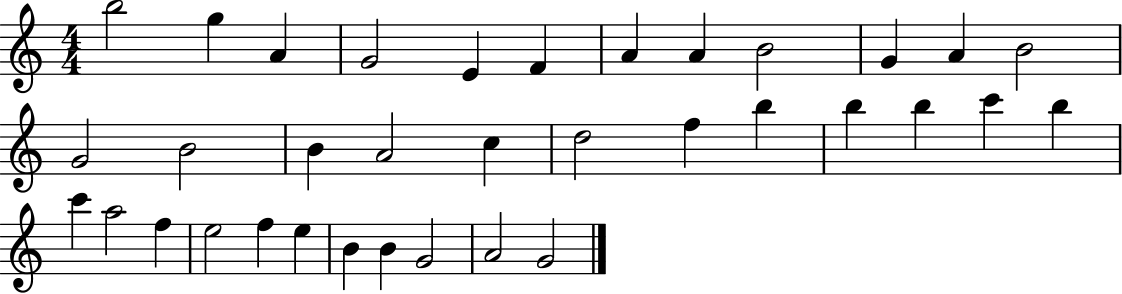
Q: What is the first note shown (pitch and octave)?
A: B5